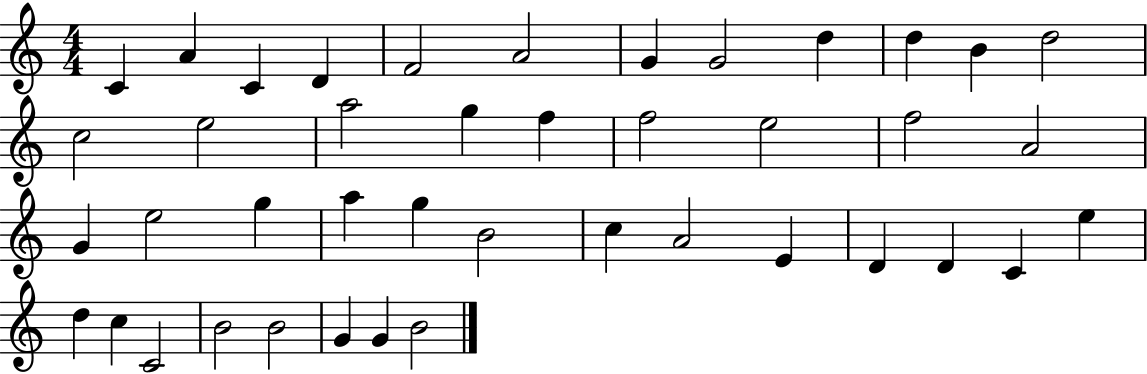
{
  \clef treble
  \numericTimeSignature
  \time 4/4
  \key c \major
  c'4 a'4 c'4 d'4 | f'2 a'2 | g'4 g'2 d''4 | d''4 b'4 d''2 | \break c''2 e''2 | a''2 g''4 f''4 | f''2 e''2 | f''2 a'2 | \break g'4 e''2 g''4 | a''4 g''4 b'2 | c''4 a'2 e'4 | d'4 d'4 c'4 e''4 | \break d''4 c''4 c'2 | b'2 b'2 | g'4 g'4 b'2 | \bar "|."
}